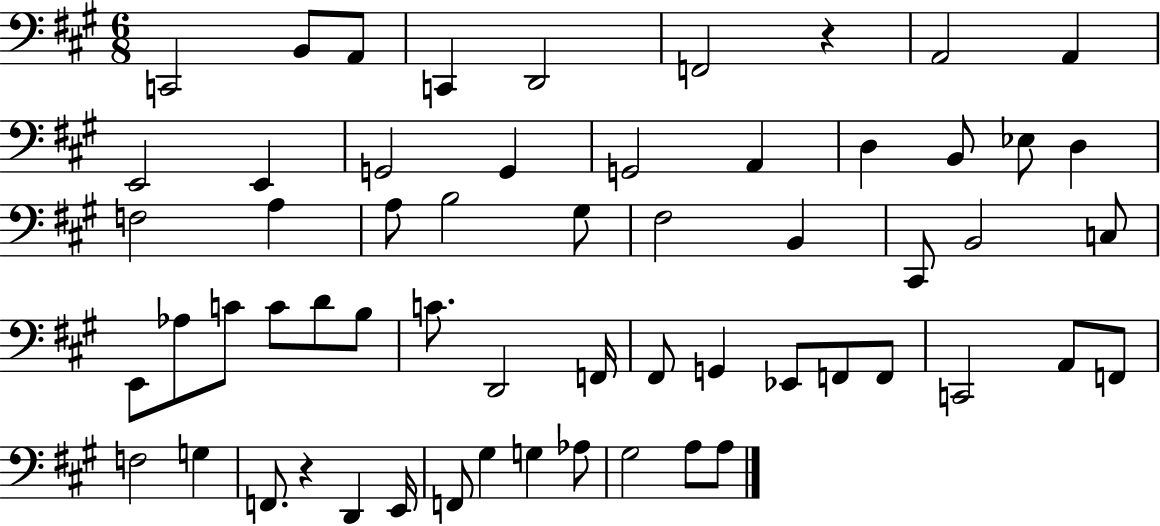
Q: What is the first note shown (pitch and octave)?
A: C2